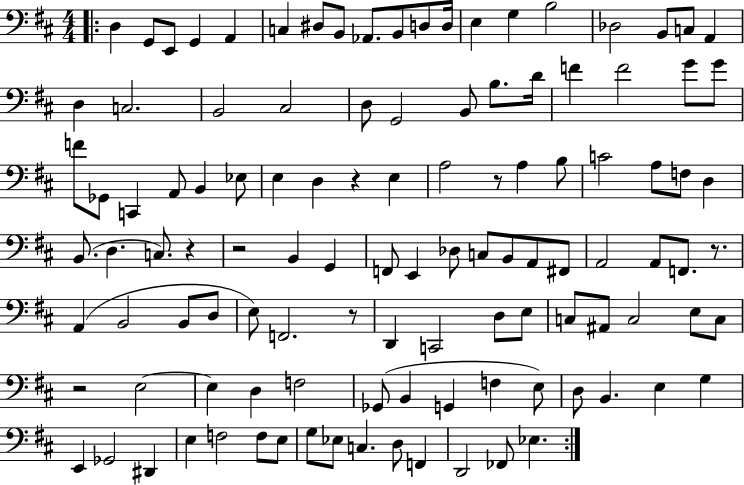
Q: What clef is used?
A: bass